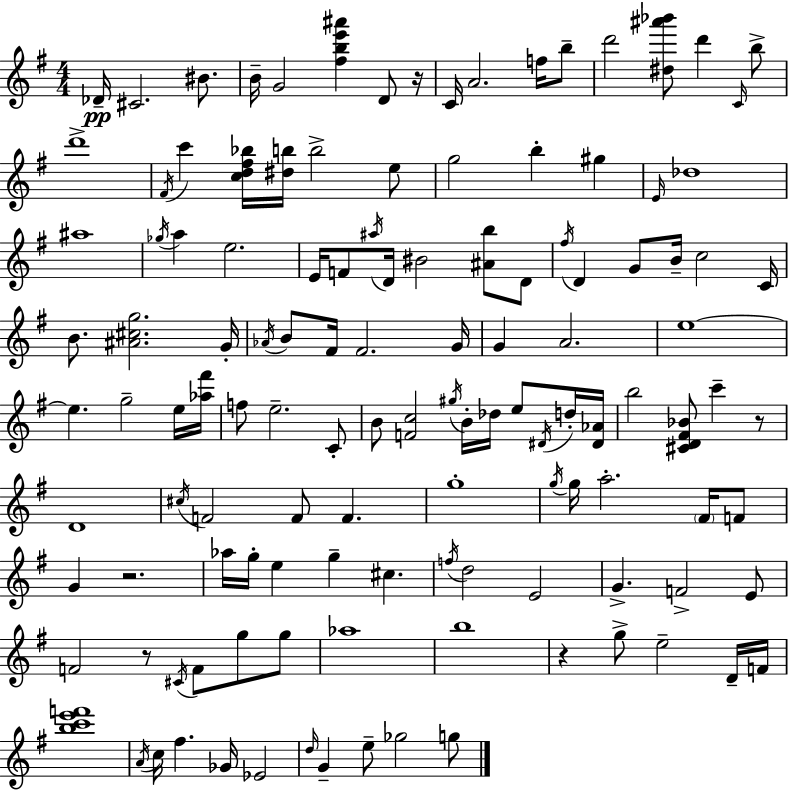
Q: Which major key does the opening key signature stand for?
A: G major